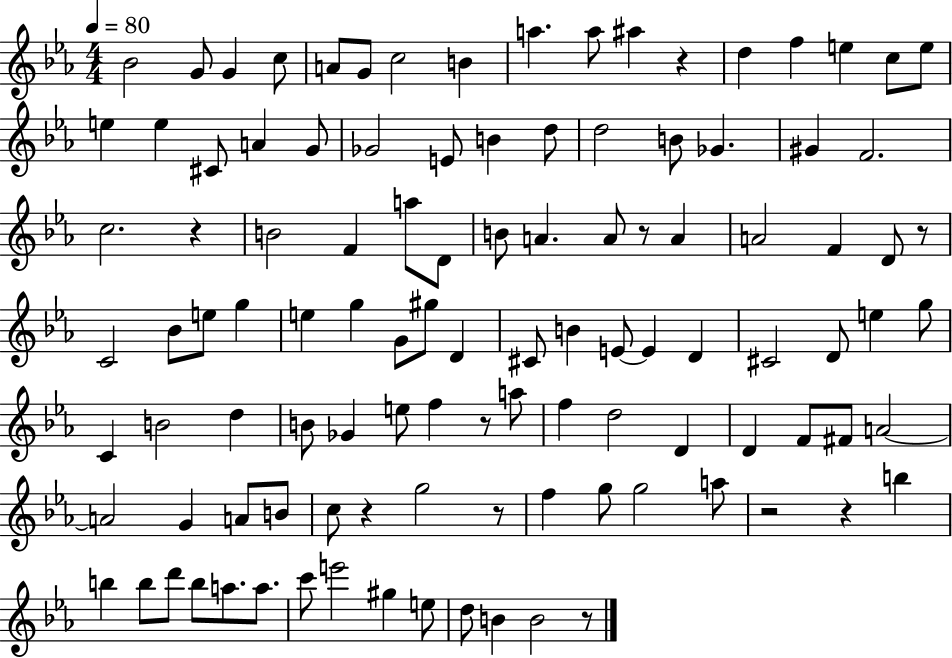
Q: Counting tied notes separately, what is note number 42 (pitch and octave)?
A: D4